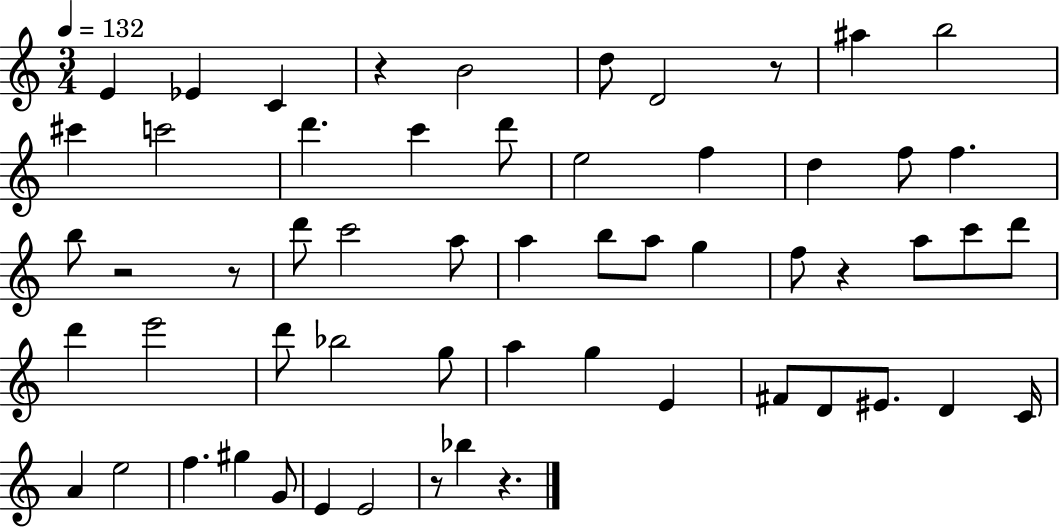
E4/q Eb4/q C4/q R/q B4/h D5/e D4/h R/e A#5/q B5/h C#6/q C6/h D6/q. C6/q D6/e E5/h F5/q D5/q F5/e F5/q. B5/e R/h R/e D6/e C6/h A5/e A5/q B5/e A5/e G5/q F5/e R/q A5/e C6/e D6/e D6/q E6/h D6/e Bb5/h G5/e A5/q G5/q E4/q F#4/e D4/e E#4/e. D4/q C4/s A4/q E5/h F5/q. G#5/q G4/e E4/q E4/h R/e Bb5/q R/q.